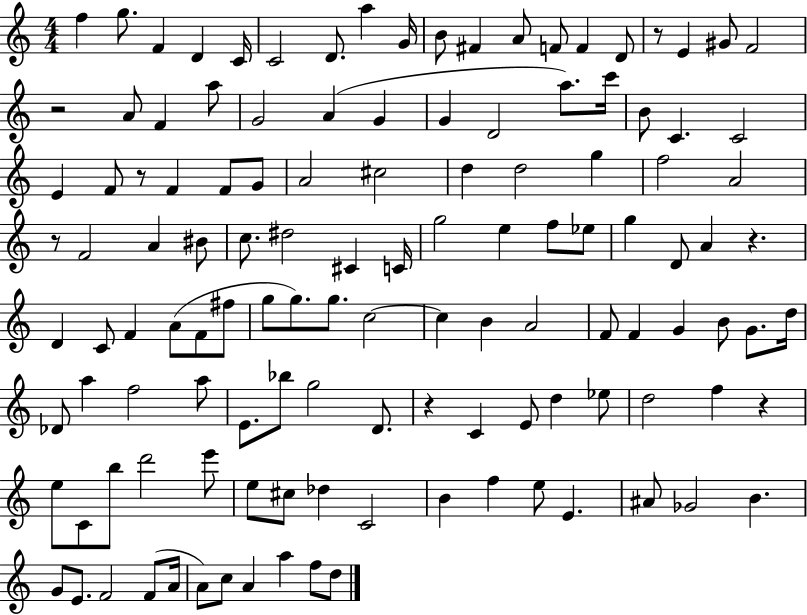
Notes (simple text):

F5/q G5/e. F4/q D4/q C4/s C4/h D4/e. A5/q G4/s B4/e F#4/q A4/e F4/e F4/q D4/e R/e E4/q G#4/e F4/h R/h A4/e F4/q A5/e G4/h A4/q G4/q G4/q D4/h A5/e. C6/s B4/e C4/q. C4/h E4/q F4/e R/e F4/q F4/e G4/e A4/h C#5/h D5/q D5/h G5/q F5/h A4/h R/e F4/h A4/q B#4/e C5/e. D#5/h C#4/q C4/s G5/h E5/q F5/e Eb5/e G5/q D4/e A4/q R/q. D4/q C4/e F4/q A4/e F4/e F#5/e G5/e G5/e. G5/e. C5/h C5/q B4/q A4/h F4/e F4/q G4/q B4/e G4/e. D5/s Db4/e A5/q F5/h A5/e E4/e. Bb5/e G5/h D4/e. R/q C4/q E4/e D5/q Eb5/e D5/h F5/q R/q E5/e C4/e B5/e D6/h E6/e E5/e C#5/e Db5/q C4/h B4/q F5/q E5/e E4/q. A#4/e Gb4/h B4/q. G4/e E4/e. F4/h F4/e A4/s A4/e C5/e A4/q A5/q F5/e D5/e